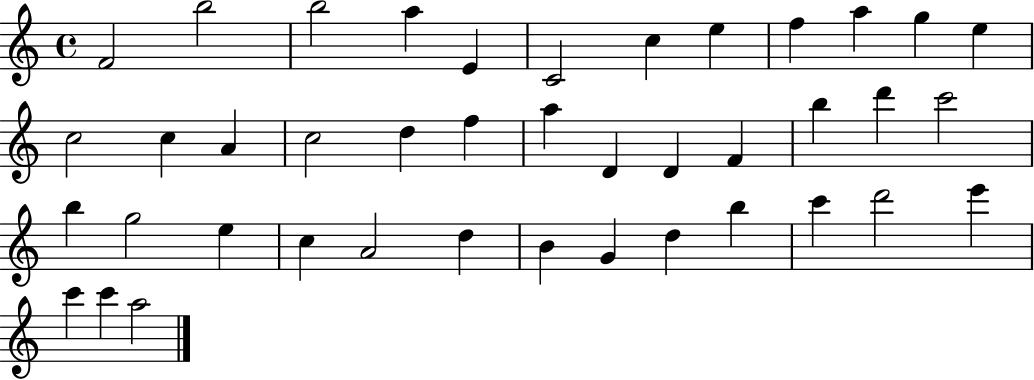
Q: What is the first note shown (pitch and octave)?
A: F4